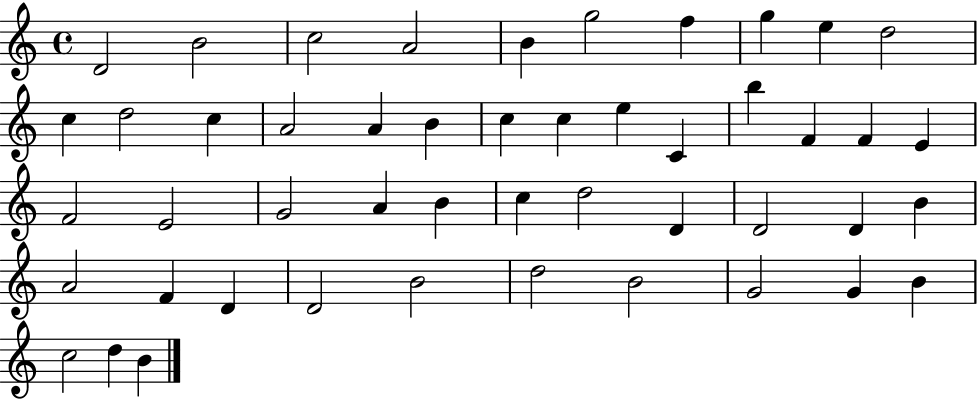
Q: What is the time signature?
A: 4/4